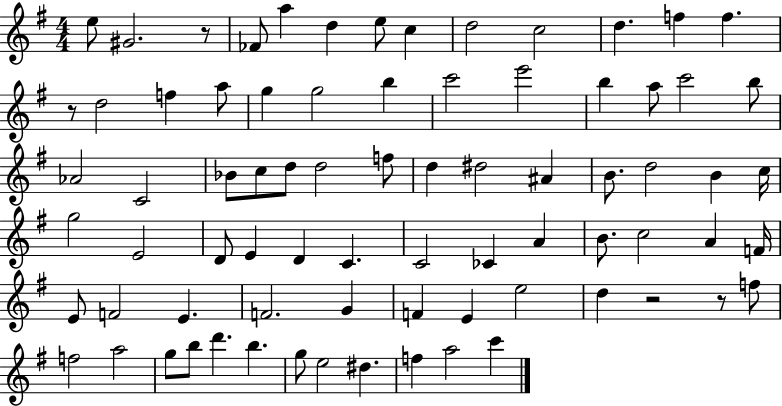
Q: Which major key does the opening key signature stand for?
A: G major